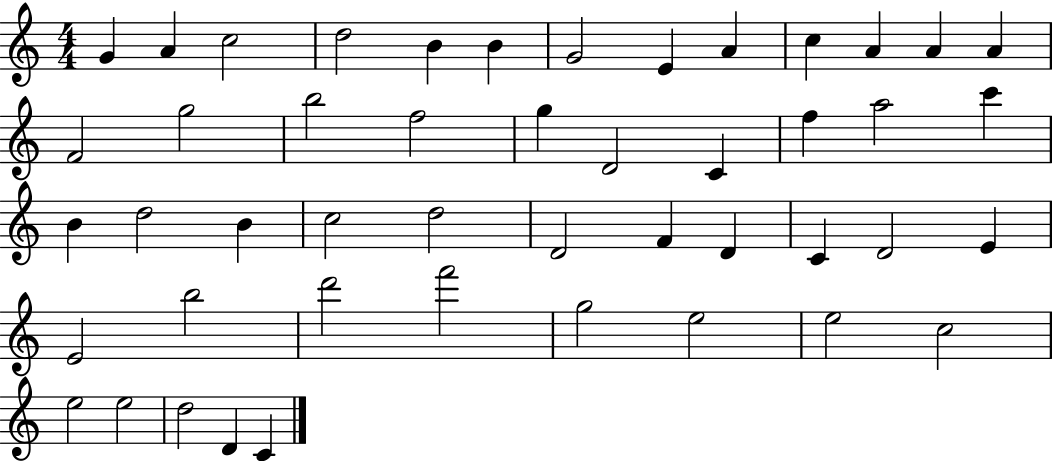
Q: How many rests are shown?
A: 0